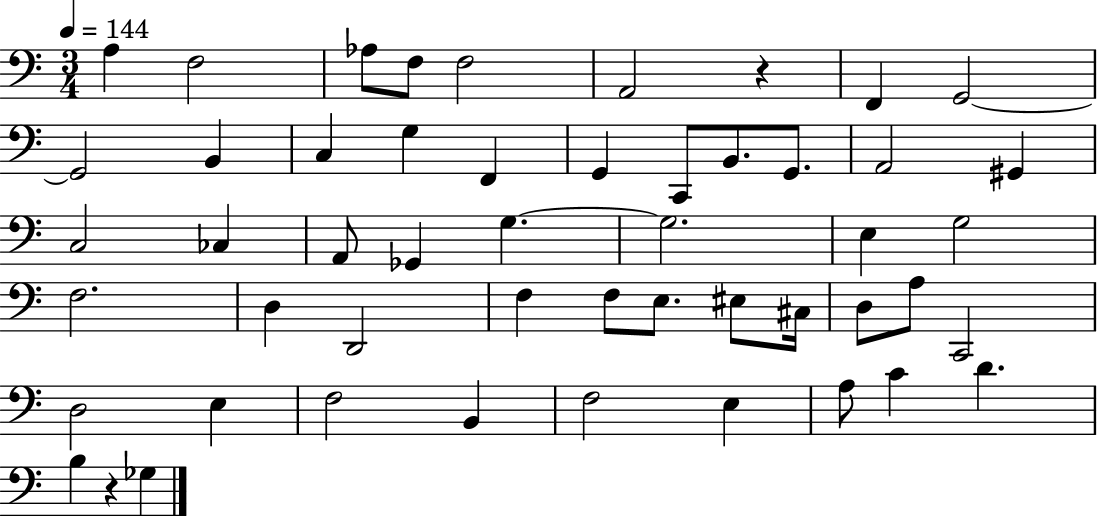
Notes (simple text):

A3/q F3/h Ab3/e F3/e F3/h A2/h R/q F2/q G2/h G2/h B2/q C3/q G3/q F2/q G2/q C2/e B2/e. G2/e. A2/h G#2/q C3/h Cb3/q A2/e Gb2/q G3/q. G3/h. E3/q G3/h F3/h. D3/q D2/h F3/q F3/e E3/e. E#3/e C#3/s D3/e A3/e C2/h D3/h E3/q F3/h B2/q F3/h E3/q A3/e C4/q D4/q. B3/q R/q Gb3/q